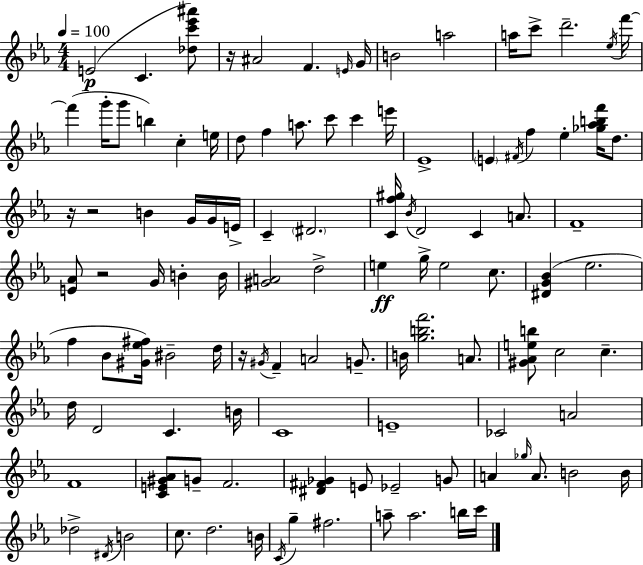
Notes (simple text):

E4/h C4/q. [Db5,C6,Eb6,A#6]/e R/s A#4/h F4/q. {E4/s} G4/s B4/h A5/h A5/s C6/e D6/h. {Eb5/s} F6/s F6/q G6/s G6/e B5/q C5/q E5/s D5/e F5/q A5/e. C6/e C6/q E6/s Eb4/w E4/q {F#4/s} F5/q Eb5/q [Gb5,Ab5,B5,F6]/s D5/e. R/s R/h B4/q G4/s G4/s E4/s C4/q D#4/h. [C4,F5,G#5]/s {Bb4/s} D4/h C4/q A4/e. F4/w [E4,Ab4]/e R/h G4/s B4/q B4/s [G#4,A4]/h D5/h E5/q G5/s E5/h C5/e. [D#4,G4,Bb4]/q Eb5/h. F5/q Bb4/e [G#4,Eb5,F#5]/s B#4/h D5/s R/s {G#4/s} F4/q A4/h G4/e. B4/s [G5,B5,F6]/h. A4/e. [G#4,Ab4,E5,B5]/e C5/h C5/q. D5/s D4/h C4/q. B4/s C4/w E4/w Cb4/h A4/h F4/w [C4,E4,G#4,Ab4]/e G4/e F4/h. [D#4,F#4,Gb4]/q E4/e Eb4/h G4/e A4/q {Gb5/s} A4/e. B4/h B4/s Db5/h {D#4/s} B4/h C5/e. D5/h. B4/s {C4/s} G5/q F#5/h. A5/e A5/h. B5/s C6/s